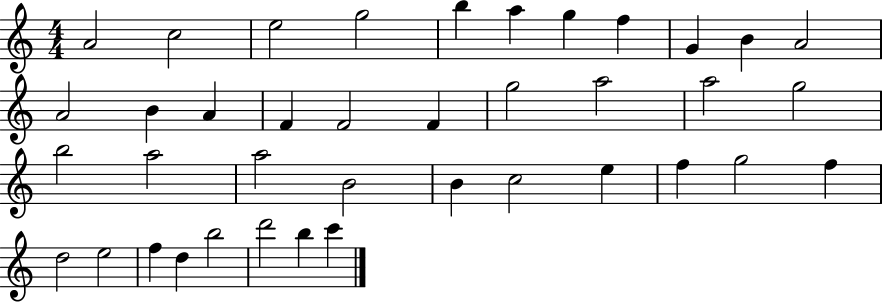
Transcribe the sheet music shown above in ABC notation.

X:1
T:
M:4/4
L:1/8
K:C
A4 c4 | e4 g4 | b2 a2 g2 f2 | G2 B2 A4 |
A4 B2 A2 | F2 F4 F2 | g4 a4 | a4 g4 |
b4 a4 | a4 B4 | B2 c4 e2 | f2 g4 f2 |
d4 e4 | f2 d2 b4 | d'4 b2 c'2 |]